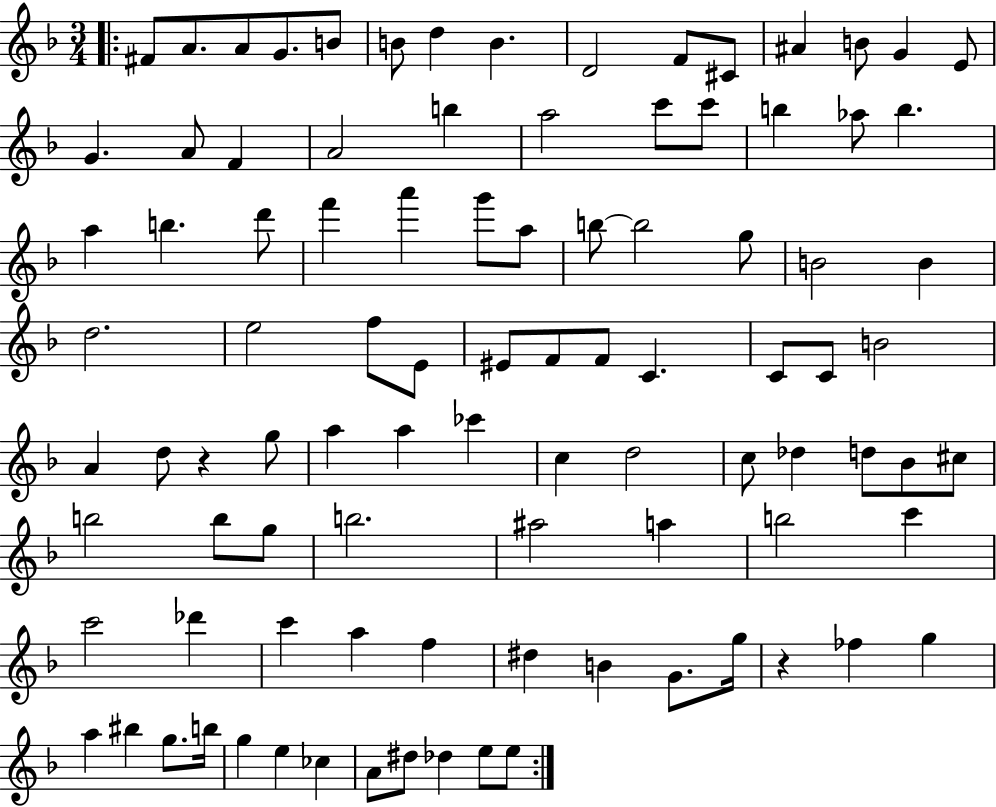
{
  \clef treble
  \numericTimeSignature
  \time 3/4
  \key f \major
  \repeat volta 2 { \bar ".|:" fis'8 a'8. a'8 g'8. b'8 | b'8 d''4 b'4. | d'2 f'8 cis'8 | ais'4 b'8 g'4 e'8 | \break g'4. a'8 f'4 | a'2 b''4 | a''2 c'''8 c'''8 | b''4 aes''8 b''4. | \break a''4 b''4. d'''8 | f'''4 a'''4 g'''8 a''8 | b''8~ b''2 g''8 | b'2 b'4 | \break d''2. | e''2 f''8 e'8 | eis'8 f'8 f'8 c'4. | c'8 c'8 b'2 | \break a'4 d''8 r4 g''8 | a''4 a''4 ces'''4 | c''4 d''2 | c''8 des''4 d''8 bes'8 cis''8 | \break b''2 b''8 g''8 | b''2. | ais''2 a''4 | b''2 c'''4 | \break c'''2 des'''4 | c'''4 a''4 f''4 | dis''4 b'4 g'8. g''16 | r4 fes''4 g''4 | \break a''4 bis''4 g''8. b''16 | g''4 e''4 ces''4 | a'8 dis''8 des''4 e''8 e''8 | }
}